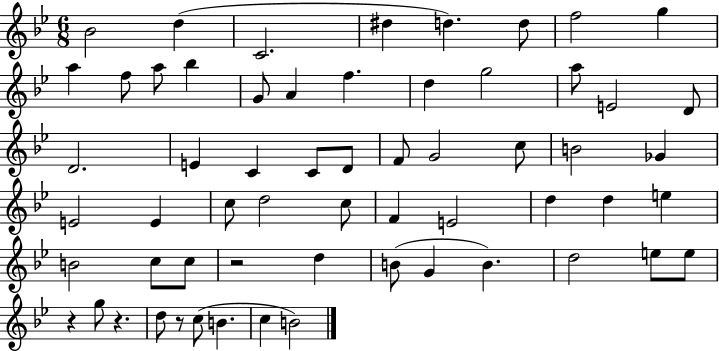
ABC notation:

X:1
T:
M:6/8
L:1/8
K:Bb
B4 (d2 | C6 | ^d2 =d3) =d | f4 g2 |
a2 f a b2 | G A2 f3 | d2 g4 | a =E4 D |
D6 | =E2 C2 C D | F G4 c | =B4 _G2 |
=E4 =E2 | c d4 c | F2 =E4 | d2 d2 =e2 |
=B4 c c | z4 d2 | (=B G2 =B3) | d4 =e =e |
z2 g z3 | d z (c =B3 | c2 =B4) |]